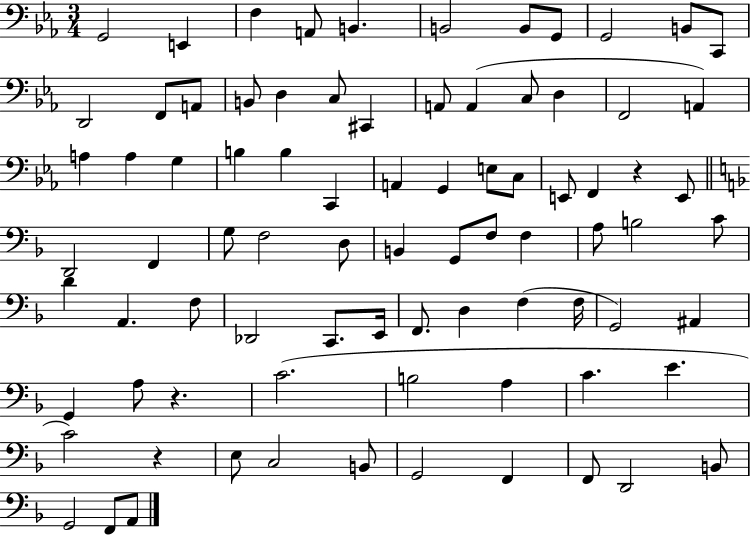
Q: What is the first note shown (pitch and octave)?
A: G2